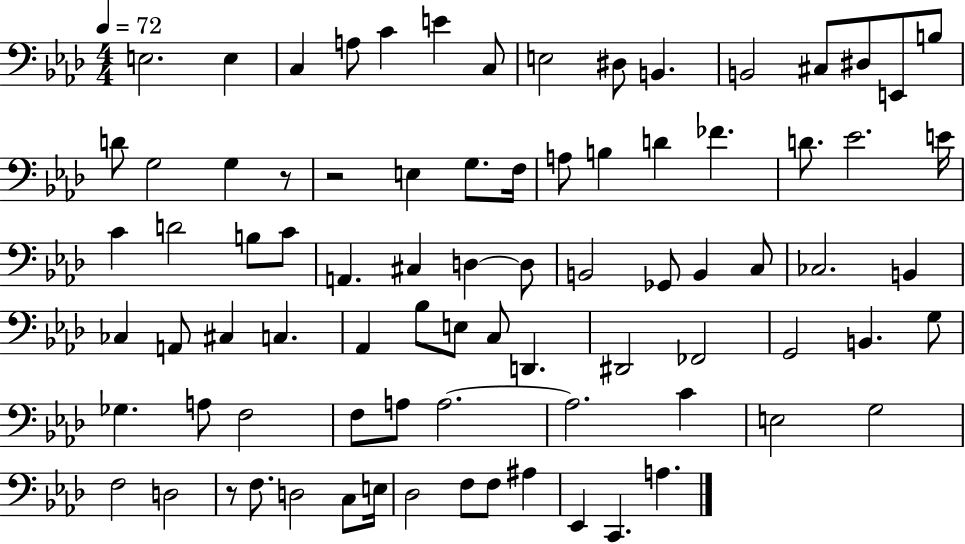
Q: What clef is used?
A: bass